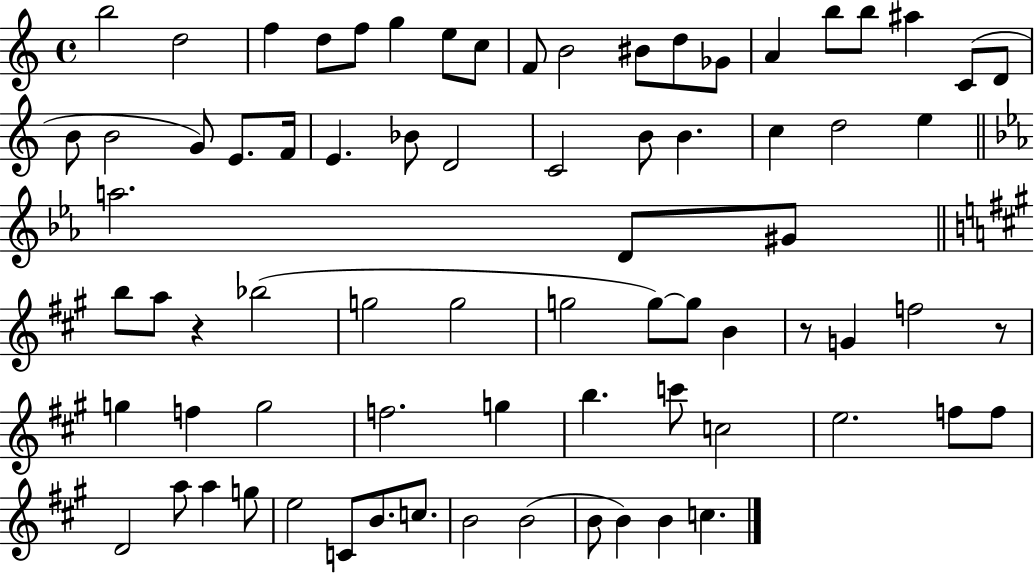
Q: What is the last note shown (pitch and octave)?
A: C5